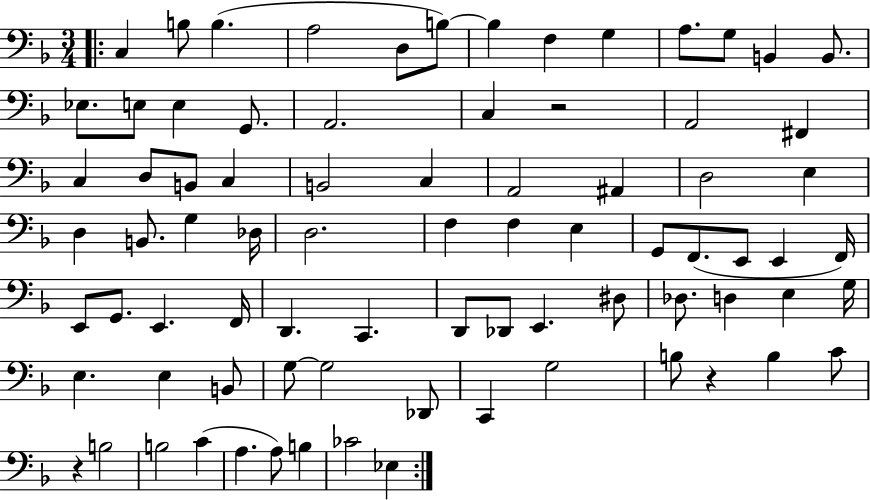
C3/q B3/e B3/q. A3/h D3/e B3/e B3/q F3/q G3/q A3/e. G3/e B2/q B2/e. Eb3/e. E3/e E3/q G2/e. A2/h. C3/q R/h A2/h F#2/q C3/q D3/e B2/e C3/q B2/h C3/q A2/h A#2/q D3/h E3/q D3/q B2/e. G3/q Db3/s D3/h. F3/q F3/q E3/q G2/e F2/e. E2/e E2/q F2/s E2/e G2/e. E2/q. F2/s D2/q. C2/q. D2/e Db2/e E2/q. D#3/e Db3/e. D3/q E3/q G3/s E3/q. E3/q B2/e G3/e G3/h Db2/e C2/q G3/h B3/e R/q B3/q C4/e R/q B3/h B3/h C4/q A3/q. A3/e B3/q Cb4/h Eb3/q